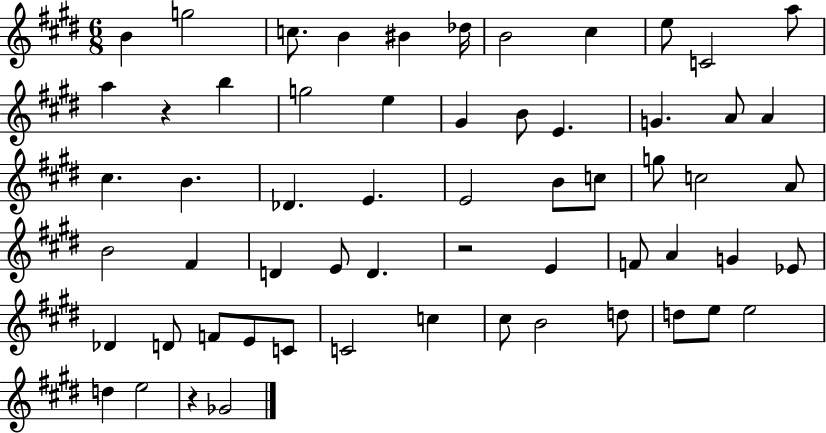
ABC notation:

X:1
T:
M:6/8
L:1/8
K:E
B2 =g4 | =c3/2 B2 ^B2 _d/2 | B4 c2 | e =C4 a |
a2 z2 b2 | =g4 e2 | G2 B E3 | =G3 A A2 |
c3 B3 | _D3 E3 | E4 B =c | =g =c4 A |
B4 F2 | =D2 E =D3 | z4 E2 | =F A2 =G2 _E |
_D2 =D =F E =C | =C4 =c2 | c B4 =d | =d e e4 |
=d2 e4 | z2 _G4 |]